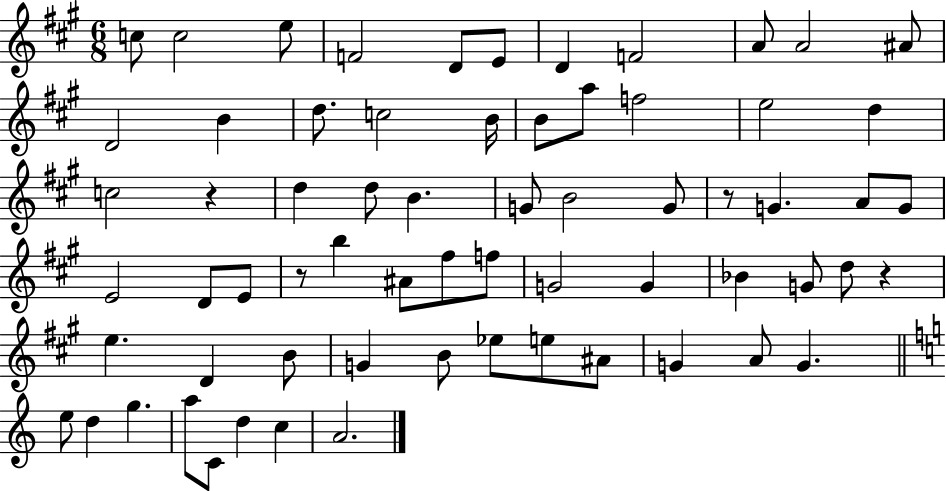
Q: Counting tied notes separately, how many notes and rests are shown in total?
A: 66